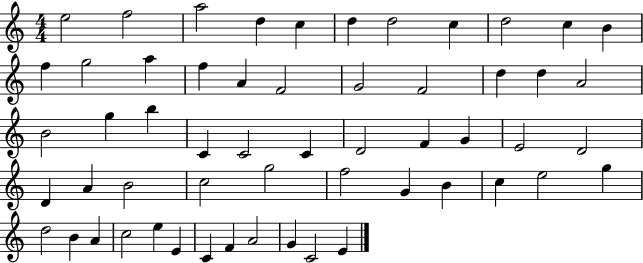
E5/h F5/h A5/h D5/q C5/q D5/q D5/h C5/q D5/h C5/q B4/q F5/q G5/h A5/q F5/q A4/q F4/h G4/h F4/h D5/q D5/q A4/h B4/h G5/q B5/q C4/q C4/h C4/q D4/h F4/q G4/q E4/h D4/h D4/q A4/q B4/h C5/h G5/h F5/h G4/q B4/q C5/q E5/h G5/q D5/h B4/q A4/q C5/h E5/q E4/q C4/q F4/q A4/h G4/q C4/h E4/q